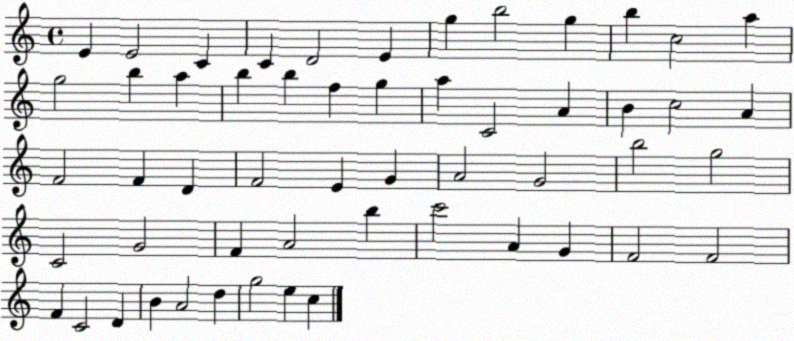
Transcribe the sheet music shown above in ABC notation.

X:1
T:
M:C
L:1/8
K:C
E2 E4 C2 | C2 D4 E2 | g2 b4 g2 | b2 c4 a2 |
g4 b2 a2 | b2 b2 f2 g2 | a2 C4 A2 | B2 c4 A2 |
F4 F2 D2 | F4 E2 G2 | A4 G4 | b4 g4 |
C4 G4 | F2 A4 b2 | c'4 A2 G2 | F4 F4 |
F2 C4 D2 | B2 A4 d2 | g4 e2 c2 |]